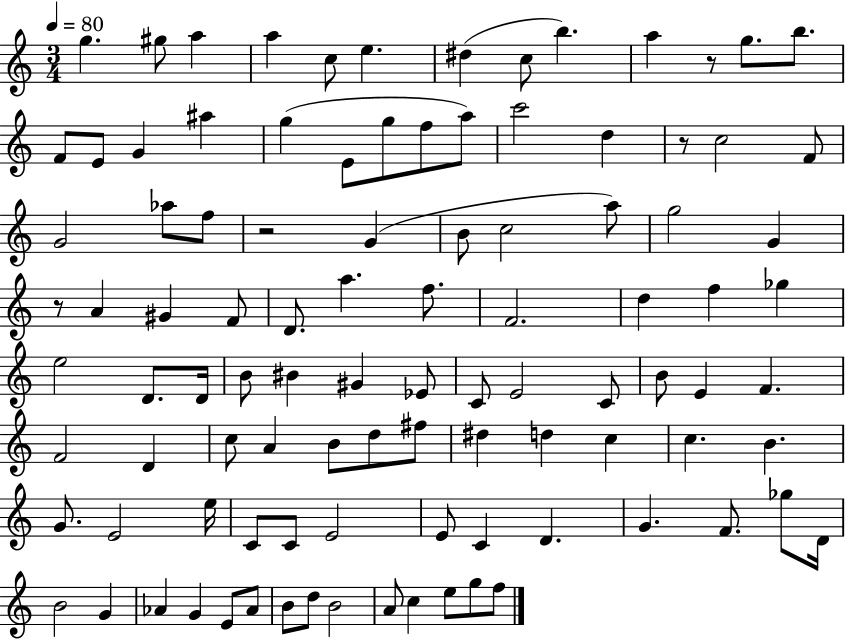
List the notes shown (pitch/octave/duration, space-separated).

G5/q. G#5/e A5/q A5/q C5/e E5/q. D#5/q C5/e B5/q. A5/q R/e G5/e. B5/e. F4/e E4/e G4/q A#5/q G5/q E4/e G5/e F5/e A5/e C6/h D5/q R/e C5/h F4/e G4/h Ab5/e F5/e R/h G4/q B4/e C5/h A5/e G5/h G4/q R/e A4/q G#4/q F4/e D4/e. A5/q. F5/e. F4/h. D5/q F5/q Gb5/q E5/h D4/e. D4/s B4/e B#4/q G#4/q Eb4/e C4/e E4/h C4/e B4/e E4/q F4/q. F4/h D4/q C5/e A4/q B4/e D5/e F#5/e D#5/q D5/q C5/q C5/q. B4/q. G4/e. E4/h E5/s C4/e C4/e E4/h E4/e C4/q D4/q. G4/q. F4/e. Gb5/e D4/s B4/h G4/q Ab4/q G4/q E4/e Ab4/e B4/e D5/e B4/h A4/e C5/q E5/e G5/e F5/e